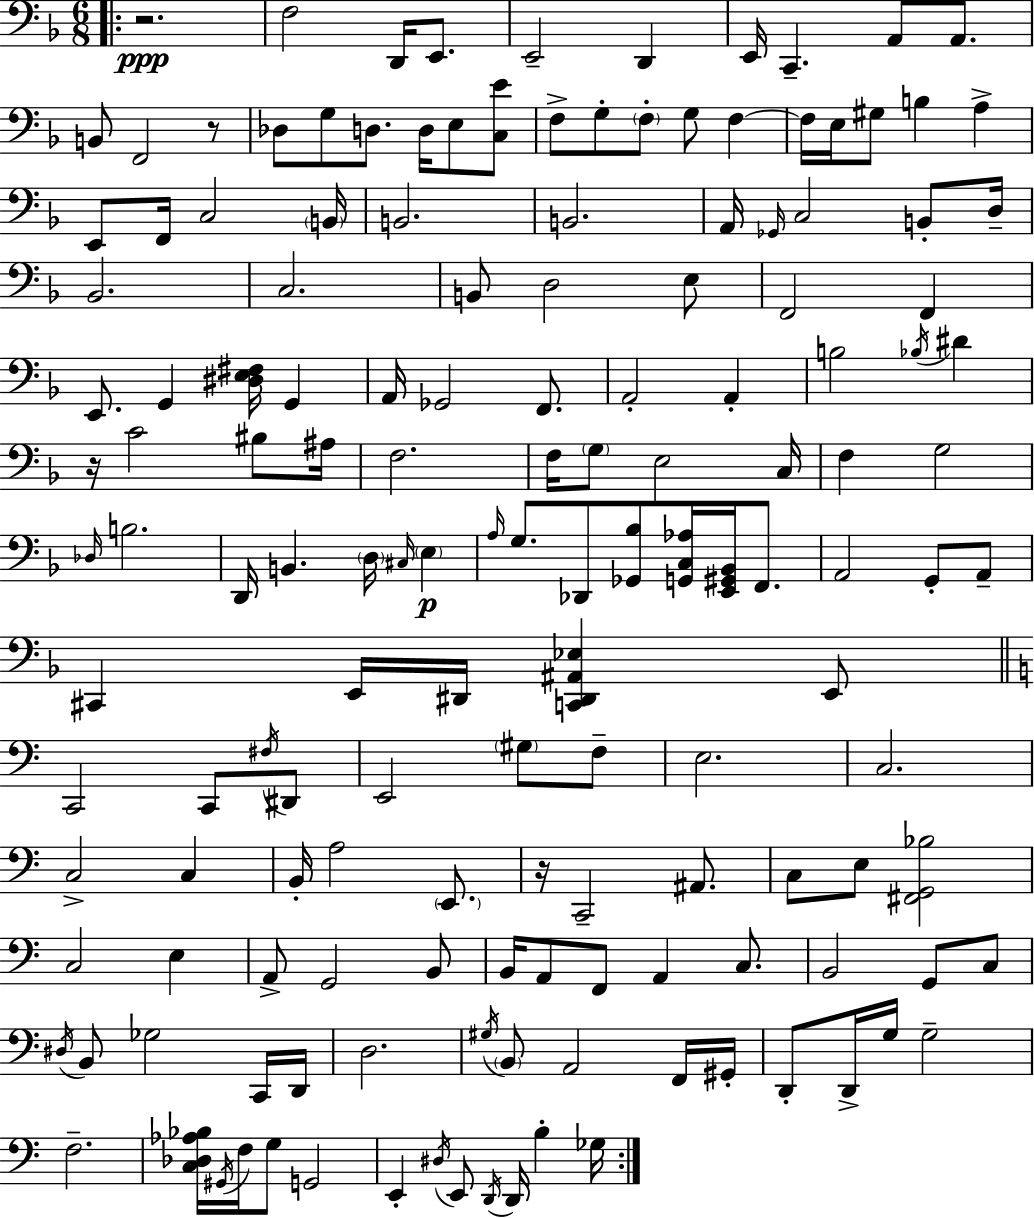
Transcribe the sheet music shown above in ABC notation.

X:1
T:
M:6/8
L:1/8
K:Dm clef=bass
|: !ppp!z6 | F,4 D,,/2 E,,3/2 | !tenuto!E,,4 D,,2 | E,,/2 !tenuto!C,,3 A,, A,,3/2 |
=B,, F,,4 z | _D, G, =D,3/2 =D,/2 E, [C,E] | !accent!F, .G, .F, G, F,2- | F,/2 E,/2 ^G, =B,2 !accent!A,2 |
E,, F,,/2 C,4 =B,,/2 | =B,,6 | =B,,6 | A,,/2 {_G,,/2} C,4 .=B,, !tenuto!D,/2 |
B,,6 | C,6 | =B,, D,4 E, | F,,4 F,,2 |
E,,3/2 G,,2 [^D,E,^F,]/2 G,,2 | A,,/2 _G,,4 F,,3/2 | .A,,4 .A,,2 | =B,4 {/_B,/2} ^D2 |
z/2 C4 ^B, ^A,/2 | F,6 | F,/2 G, E,4 C,/2 | F,2 G,4 |
{_D,/2} =B,6 | D,,/2 =B,,3 D,/2 {^C,/2} !p!E,2 | {A,/2} G,3/2 _D,, [_G,,B,] [=G,,C,_A,]/2 [E,,^G,,B,,]/2 F,,3/2 | A,,4 .G,, !tenuto!A,, |
^C,,2 E,,/2 ^D,,/2 [=C,,^D,,^A,,_E,]2 =E,, ||
K:C clef=bass
C,,4 C,, {/^F,/2} ^D,, | E,,4 ^G, !tenuto!F, | E,6 | C,6 |
!accent!C,4 C,2 | .B,,/2 A,4 E,,3/2 | z/2 !tenuto!C,,4 ^A,,3/2 | C, E, [^F,,G,,_B,]4 |
C,4 E,2 | !accent!A,, G,,4 B,, | B,,/2 A,, F,, A,,2 C,3/2 | B,,4 G,, C, |
{/^D,/2} B,, _G,4 C,,/2 =D,,/2 | D,6 | {/^G,/2} B,, A,,4 F,,/2 .^G,,/2 | .D,, !accent!D,,/2 G,/2 !tenuto!G,4 |
!tenuto!F,6 | [C,_D,_A,_B,]/2 {/^G,,/2} F,/2 =G, =G,,4 | .E,,2 {/^D,/2} E,, {/=D,,/2} =D,,/2 .B,2 _G,/2 :|